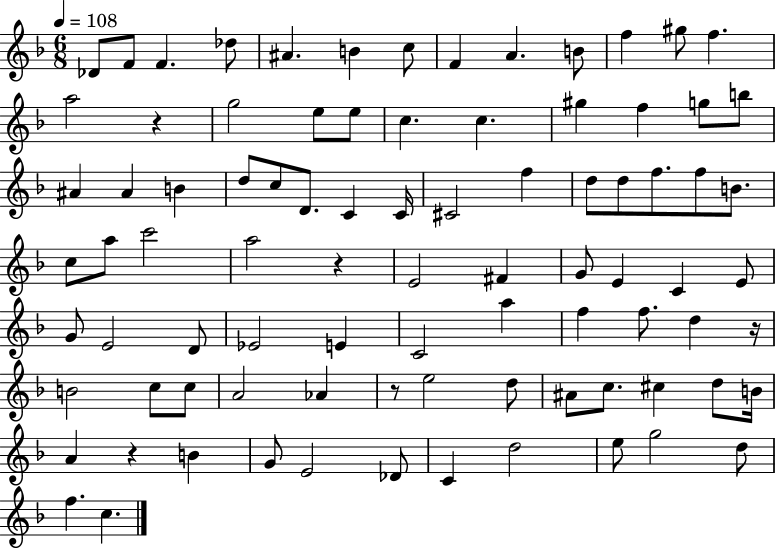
{
  \clef treble
  \numericTimeSignature
  \time 6/8
  \key f \major
  \tempo 4 = 108
  des'8 f'8 f'4. des''8 | ais'4. b'4 c''8 | f'4 a'4. b'8 | f''4 gis''8 f''4. | \break a''2 r4 | g''2 e''8 e''8 | c''4. c''4. | gis''4 f''4 g''8 b''8 | \break ais'4 ais'4 b'4 | d''8 c''8 d'8. c'4 c'16 | cis'2 f''4 | d''8 d''8 f''8. f''8 b'8. | \break c''8 a''8 c'''2 | a''2 r4 | e'2 fis'4 | g'8 e'4 c'4 e'8 | \break g'8 e'2 d'8 | ees'2 e'4 | c'2 a''4 | f''4 f''8. d''4 r16 | \break b'2 c''8 c''8 | a'2 aes'4 | r8 e''2 d''8 | ais'8 c''8. cis''4 d''8 b'16 | \break a'4 r4 b'4 | g'8 e'2 des'8 | c'4 d''2 | e''8 g''2 d''8 | \break f''4. c''4. | \bar "|."
}